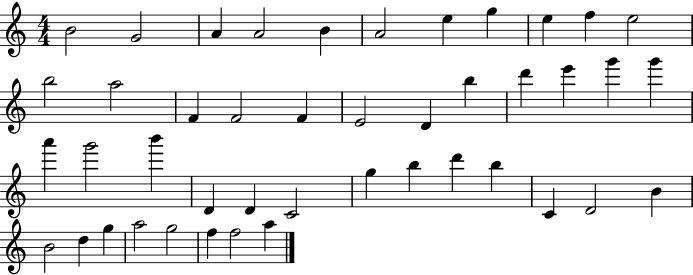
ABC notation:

X:1
T:
M:4/4
L:1/8
K:C
B4 G4 | A2 A4 B2 | A4 e2 g2 | e2 f2 e4 |
b4 a4 | F2 F4 F2 | E4 D2 b2 | d'2 e'2 g'2 g'2 |
a'2 g'4 b'2 | D2 D2 C4 | g2 b2 d'2 b2 | C2 D4 B2 |
B4 d2 g2 | a4 g4 | f2 f4 a2 |]